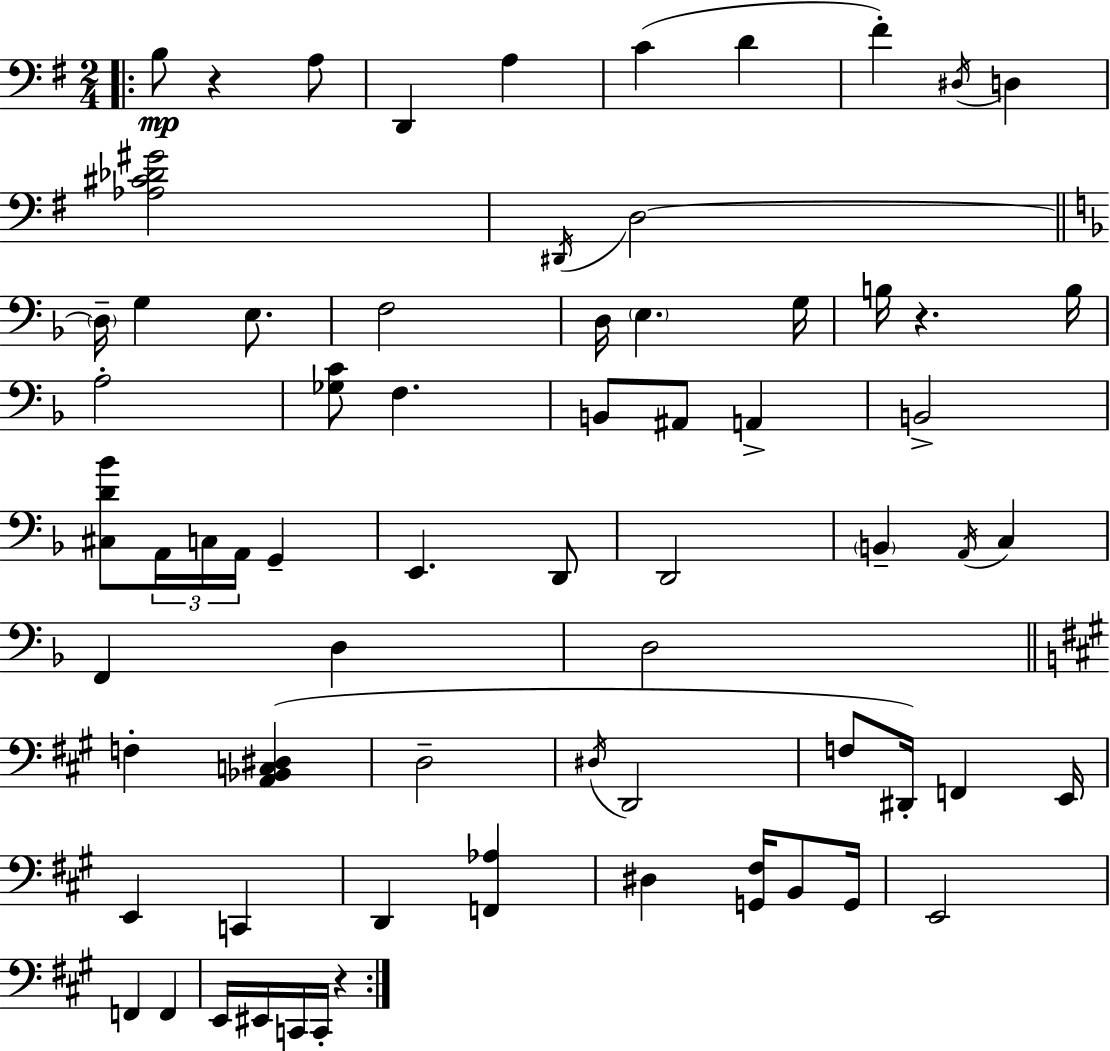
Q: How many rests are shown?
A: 3